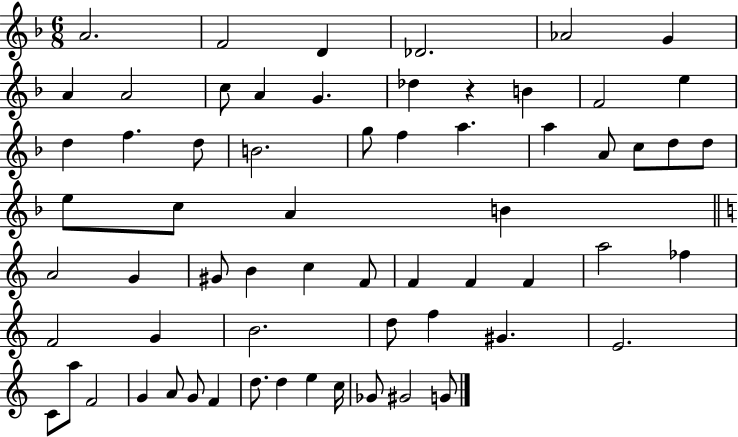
A4/h. F4/h D4/q Db4/h. Ab4/h G4/q A4/q A4/h C5/e A4/q G4/q. Db5/q R/q B4/q F4/h E5/q D5/q F5/q. D5/e B4/h. G5/e F5/q A5/q. A5/q A4/e C5/e D5/e D5/e E5/e C5/e A4/q B4/q A4/h G4/q G#4/e B4/q C5/q F4/e F4/q F4/q F4/q A5/h Fb5/q F4/h G4/q B4/h. D5/e F5/q G#4/q. E4/h. C4/e A5/e F4/h G4/q A4/e G4/e F4/q D5/e. D5/q E5/q C5/s Gb4/e G#4/h G4/e